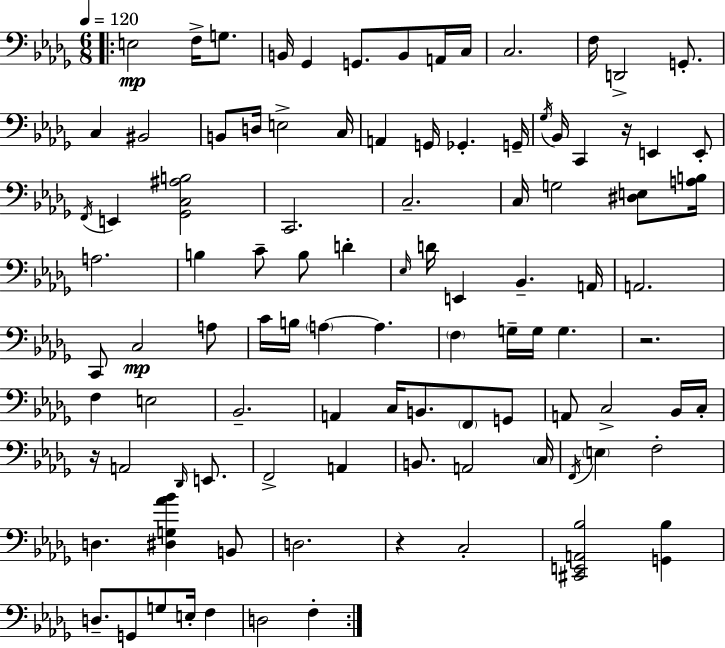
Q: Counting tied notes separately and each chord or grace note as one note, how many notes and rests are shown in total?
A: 100